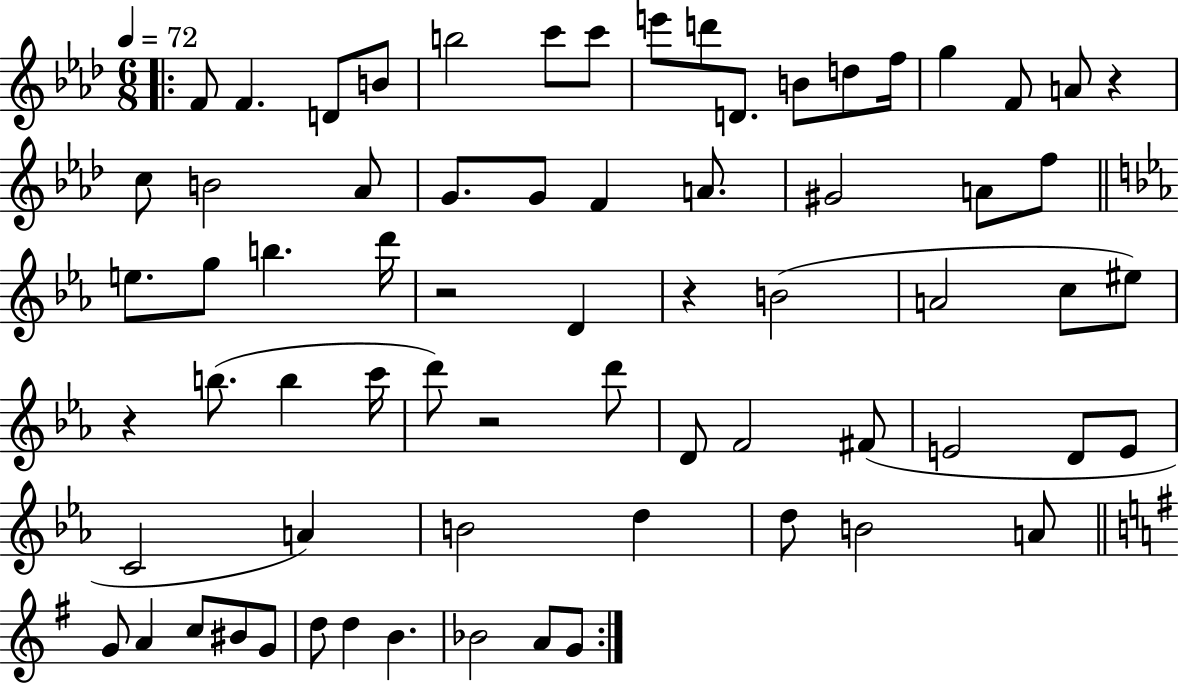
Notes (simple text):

F4/e F4/q. D4/e B4/e B5/h C6/e C6/e E6/e D6/e D4/e. B4/e D5/e F5/s G5/q F4/e A4/e R/q C5/e B4/h Ab4/e G4/e. G4/e F4/q A4/e. G#4/h A4/e F5/e E5/e. G5/e B5/q. D6/s R/h D4/q R/q B4/h A4/h C5/e E#5/e R/q B5/e. B5/q C6/s D6/e R/h D6/e D4/e F4/h F#4/e E4/h D4/e E4/e C4/h A4/q B4/h D5/q D5/e B4/h A4/e G4/e A4/q C5/e B#4/e G4/e D5/e D5/q B4/q. Bb4/h A4/e G4/e